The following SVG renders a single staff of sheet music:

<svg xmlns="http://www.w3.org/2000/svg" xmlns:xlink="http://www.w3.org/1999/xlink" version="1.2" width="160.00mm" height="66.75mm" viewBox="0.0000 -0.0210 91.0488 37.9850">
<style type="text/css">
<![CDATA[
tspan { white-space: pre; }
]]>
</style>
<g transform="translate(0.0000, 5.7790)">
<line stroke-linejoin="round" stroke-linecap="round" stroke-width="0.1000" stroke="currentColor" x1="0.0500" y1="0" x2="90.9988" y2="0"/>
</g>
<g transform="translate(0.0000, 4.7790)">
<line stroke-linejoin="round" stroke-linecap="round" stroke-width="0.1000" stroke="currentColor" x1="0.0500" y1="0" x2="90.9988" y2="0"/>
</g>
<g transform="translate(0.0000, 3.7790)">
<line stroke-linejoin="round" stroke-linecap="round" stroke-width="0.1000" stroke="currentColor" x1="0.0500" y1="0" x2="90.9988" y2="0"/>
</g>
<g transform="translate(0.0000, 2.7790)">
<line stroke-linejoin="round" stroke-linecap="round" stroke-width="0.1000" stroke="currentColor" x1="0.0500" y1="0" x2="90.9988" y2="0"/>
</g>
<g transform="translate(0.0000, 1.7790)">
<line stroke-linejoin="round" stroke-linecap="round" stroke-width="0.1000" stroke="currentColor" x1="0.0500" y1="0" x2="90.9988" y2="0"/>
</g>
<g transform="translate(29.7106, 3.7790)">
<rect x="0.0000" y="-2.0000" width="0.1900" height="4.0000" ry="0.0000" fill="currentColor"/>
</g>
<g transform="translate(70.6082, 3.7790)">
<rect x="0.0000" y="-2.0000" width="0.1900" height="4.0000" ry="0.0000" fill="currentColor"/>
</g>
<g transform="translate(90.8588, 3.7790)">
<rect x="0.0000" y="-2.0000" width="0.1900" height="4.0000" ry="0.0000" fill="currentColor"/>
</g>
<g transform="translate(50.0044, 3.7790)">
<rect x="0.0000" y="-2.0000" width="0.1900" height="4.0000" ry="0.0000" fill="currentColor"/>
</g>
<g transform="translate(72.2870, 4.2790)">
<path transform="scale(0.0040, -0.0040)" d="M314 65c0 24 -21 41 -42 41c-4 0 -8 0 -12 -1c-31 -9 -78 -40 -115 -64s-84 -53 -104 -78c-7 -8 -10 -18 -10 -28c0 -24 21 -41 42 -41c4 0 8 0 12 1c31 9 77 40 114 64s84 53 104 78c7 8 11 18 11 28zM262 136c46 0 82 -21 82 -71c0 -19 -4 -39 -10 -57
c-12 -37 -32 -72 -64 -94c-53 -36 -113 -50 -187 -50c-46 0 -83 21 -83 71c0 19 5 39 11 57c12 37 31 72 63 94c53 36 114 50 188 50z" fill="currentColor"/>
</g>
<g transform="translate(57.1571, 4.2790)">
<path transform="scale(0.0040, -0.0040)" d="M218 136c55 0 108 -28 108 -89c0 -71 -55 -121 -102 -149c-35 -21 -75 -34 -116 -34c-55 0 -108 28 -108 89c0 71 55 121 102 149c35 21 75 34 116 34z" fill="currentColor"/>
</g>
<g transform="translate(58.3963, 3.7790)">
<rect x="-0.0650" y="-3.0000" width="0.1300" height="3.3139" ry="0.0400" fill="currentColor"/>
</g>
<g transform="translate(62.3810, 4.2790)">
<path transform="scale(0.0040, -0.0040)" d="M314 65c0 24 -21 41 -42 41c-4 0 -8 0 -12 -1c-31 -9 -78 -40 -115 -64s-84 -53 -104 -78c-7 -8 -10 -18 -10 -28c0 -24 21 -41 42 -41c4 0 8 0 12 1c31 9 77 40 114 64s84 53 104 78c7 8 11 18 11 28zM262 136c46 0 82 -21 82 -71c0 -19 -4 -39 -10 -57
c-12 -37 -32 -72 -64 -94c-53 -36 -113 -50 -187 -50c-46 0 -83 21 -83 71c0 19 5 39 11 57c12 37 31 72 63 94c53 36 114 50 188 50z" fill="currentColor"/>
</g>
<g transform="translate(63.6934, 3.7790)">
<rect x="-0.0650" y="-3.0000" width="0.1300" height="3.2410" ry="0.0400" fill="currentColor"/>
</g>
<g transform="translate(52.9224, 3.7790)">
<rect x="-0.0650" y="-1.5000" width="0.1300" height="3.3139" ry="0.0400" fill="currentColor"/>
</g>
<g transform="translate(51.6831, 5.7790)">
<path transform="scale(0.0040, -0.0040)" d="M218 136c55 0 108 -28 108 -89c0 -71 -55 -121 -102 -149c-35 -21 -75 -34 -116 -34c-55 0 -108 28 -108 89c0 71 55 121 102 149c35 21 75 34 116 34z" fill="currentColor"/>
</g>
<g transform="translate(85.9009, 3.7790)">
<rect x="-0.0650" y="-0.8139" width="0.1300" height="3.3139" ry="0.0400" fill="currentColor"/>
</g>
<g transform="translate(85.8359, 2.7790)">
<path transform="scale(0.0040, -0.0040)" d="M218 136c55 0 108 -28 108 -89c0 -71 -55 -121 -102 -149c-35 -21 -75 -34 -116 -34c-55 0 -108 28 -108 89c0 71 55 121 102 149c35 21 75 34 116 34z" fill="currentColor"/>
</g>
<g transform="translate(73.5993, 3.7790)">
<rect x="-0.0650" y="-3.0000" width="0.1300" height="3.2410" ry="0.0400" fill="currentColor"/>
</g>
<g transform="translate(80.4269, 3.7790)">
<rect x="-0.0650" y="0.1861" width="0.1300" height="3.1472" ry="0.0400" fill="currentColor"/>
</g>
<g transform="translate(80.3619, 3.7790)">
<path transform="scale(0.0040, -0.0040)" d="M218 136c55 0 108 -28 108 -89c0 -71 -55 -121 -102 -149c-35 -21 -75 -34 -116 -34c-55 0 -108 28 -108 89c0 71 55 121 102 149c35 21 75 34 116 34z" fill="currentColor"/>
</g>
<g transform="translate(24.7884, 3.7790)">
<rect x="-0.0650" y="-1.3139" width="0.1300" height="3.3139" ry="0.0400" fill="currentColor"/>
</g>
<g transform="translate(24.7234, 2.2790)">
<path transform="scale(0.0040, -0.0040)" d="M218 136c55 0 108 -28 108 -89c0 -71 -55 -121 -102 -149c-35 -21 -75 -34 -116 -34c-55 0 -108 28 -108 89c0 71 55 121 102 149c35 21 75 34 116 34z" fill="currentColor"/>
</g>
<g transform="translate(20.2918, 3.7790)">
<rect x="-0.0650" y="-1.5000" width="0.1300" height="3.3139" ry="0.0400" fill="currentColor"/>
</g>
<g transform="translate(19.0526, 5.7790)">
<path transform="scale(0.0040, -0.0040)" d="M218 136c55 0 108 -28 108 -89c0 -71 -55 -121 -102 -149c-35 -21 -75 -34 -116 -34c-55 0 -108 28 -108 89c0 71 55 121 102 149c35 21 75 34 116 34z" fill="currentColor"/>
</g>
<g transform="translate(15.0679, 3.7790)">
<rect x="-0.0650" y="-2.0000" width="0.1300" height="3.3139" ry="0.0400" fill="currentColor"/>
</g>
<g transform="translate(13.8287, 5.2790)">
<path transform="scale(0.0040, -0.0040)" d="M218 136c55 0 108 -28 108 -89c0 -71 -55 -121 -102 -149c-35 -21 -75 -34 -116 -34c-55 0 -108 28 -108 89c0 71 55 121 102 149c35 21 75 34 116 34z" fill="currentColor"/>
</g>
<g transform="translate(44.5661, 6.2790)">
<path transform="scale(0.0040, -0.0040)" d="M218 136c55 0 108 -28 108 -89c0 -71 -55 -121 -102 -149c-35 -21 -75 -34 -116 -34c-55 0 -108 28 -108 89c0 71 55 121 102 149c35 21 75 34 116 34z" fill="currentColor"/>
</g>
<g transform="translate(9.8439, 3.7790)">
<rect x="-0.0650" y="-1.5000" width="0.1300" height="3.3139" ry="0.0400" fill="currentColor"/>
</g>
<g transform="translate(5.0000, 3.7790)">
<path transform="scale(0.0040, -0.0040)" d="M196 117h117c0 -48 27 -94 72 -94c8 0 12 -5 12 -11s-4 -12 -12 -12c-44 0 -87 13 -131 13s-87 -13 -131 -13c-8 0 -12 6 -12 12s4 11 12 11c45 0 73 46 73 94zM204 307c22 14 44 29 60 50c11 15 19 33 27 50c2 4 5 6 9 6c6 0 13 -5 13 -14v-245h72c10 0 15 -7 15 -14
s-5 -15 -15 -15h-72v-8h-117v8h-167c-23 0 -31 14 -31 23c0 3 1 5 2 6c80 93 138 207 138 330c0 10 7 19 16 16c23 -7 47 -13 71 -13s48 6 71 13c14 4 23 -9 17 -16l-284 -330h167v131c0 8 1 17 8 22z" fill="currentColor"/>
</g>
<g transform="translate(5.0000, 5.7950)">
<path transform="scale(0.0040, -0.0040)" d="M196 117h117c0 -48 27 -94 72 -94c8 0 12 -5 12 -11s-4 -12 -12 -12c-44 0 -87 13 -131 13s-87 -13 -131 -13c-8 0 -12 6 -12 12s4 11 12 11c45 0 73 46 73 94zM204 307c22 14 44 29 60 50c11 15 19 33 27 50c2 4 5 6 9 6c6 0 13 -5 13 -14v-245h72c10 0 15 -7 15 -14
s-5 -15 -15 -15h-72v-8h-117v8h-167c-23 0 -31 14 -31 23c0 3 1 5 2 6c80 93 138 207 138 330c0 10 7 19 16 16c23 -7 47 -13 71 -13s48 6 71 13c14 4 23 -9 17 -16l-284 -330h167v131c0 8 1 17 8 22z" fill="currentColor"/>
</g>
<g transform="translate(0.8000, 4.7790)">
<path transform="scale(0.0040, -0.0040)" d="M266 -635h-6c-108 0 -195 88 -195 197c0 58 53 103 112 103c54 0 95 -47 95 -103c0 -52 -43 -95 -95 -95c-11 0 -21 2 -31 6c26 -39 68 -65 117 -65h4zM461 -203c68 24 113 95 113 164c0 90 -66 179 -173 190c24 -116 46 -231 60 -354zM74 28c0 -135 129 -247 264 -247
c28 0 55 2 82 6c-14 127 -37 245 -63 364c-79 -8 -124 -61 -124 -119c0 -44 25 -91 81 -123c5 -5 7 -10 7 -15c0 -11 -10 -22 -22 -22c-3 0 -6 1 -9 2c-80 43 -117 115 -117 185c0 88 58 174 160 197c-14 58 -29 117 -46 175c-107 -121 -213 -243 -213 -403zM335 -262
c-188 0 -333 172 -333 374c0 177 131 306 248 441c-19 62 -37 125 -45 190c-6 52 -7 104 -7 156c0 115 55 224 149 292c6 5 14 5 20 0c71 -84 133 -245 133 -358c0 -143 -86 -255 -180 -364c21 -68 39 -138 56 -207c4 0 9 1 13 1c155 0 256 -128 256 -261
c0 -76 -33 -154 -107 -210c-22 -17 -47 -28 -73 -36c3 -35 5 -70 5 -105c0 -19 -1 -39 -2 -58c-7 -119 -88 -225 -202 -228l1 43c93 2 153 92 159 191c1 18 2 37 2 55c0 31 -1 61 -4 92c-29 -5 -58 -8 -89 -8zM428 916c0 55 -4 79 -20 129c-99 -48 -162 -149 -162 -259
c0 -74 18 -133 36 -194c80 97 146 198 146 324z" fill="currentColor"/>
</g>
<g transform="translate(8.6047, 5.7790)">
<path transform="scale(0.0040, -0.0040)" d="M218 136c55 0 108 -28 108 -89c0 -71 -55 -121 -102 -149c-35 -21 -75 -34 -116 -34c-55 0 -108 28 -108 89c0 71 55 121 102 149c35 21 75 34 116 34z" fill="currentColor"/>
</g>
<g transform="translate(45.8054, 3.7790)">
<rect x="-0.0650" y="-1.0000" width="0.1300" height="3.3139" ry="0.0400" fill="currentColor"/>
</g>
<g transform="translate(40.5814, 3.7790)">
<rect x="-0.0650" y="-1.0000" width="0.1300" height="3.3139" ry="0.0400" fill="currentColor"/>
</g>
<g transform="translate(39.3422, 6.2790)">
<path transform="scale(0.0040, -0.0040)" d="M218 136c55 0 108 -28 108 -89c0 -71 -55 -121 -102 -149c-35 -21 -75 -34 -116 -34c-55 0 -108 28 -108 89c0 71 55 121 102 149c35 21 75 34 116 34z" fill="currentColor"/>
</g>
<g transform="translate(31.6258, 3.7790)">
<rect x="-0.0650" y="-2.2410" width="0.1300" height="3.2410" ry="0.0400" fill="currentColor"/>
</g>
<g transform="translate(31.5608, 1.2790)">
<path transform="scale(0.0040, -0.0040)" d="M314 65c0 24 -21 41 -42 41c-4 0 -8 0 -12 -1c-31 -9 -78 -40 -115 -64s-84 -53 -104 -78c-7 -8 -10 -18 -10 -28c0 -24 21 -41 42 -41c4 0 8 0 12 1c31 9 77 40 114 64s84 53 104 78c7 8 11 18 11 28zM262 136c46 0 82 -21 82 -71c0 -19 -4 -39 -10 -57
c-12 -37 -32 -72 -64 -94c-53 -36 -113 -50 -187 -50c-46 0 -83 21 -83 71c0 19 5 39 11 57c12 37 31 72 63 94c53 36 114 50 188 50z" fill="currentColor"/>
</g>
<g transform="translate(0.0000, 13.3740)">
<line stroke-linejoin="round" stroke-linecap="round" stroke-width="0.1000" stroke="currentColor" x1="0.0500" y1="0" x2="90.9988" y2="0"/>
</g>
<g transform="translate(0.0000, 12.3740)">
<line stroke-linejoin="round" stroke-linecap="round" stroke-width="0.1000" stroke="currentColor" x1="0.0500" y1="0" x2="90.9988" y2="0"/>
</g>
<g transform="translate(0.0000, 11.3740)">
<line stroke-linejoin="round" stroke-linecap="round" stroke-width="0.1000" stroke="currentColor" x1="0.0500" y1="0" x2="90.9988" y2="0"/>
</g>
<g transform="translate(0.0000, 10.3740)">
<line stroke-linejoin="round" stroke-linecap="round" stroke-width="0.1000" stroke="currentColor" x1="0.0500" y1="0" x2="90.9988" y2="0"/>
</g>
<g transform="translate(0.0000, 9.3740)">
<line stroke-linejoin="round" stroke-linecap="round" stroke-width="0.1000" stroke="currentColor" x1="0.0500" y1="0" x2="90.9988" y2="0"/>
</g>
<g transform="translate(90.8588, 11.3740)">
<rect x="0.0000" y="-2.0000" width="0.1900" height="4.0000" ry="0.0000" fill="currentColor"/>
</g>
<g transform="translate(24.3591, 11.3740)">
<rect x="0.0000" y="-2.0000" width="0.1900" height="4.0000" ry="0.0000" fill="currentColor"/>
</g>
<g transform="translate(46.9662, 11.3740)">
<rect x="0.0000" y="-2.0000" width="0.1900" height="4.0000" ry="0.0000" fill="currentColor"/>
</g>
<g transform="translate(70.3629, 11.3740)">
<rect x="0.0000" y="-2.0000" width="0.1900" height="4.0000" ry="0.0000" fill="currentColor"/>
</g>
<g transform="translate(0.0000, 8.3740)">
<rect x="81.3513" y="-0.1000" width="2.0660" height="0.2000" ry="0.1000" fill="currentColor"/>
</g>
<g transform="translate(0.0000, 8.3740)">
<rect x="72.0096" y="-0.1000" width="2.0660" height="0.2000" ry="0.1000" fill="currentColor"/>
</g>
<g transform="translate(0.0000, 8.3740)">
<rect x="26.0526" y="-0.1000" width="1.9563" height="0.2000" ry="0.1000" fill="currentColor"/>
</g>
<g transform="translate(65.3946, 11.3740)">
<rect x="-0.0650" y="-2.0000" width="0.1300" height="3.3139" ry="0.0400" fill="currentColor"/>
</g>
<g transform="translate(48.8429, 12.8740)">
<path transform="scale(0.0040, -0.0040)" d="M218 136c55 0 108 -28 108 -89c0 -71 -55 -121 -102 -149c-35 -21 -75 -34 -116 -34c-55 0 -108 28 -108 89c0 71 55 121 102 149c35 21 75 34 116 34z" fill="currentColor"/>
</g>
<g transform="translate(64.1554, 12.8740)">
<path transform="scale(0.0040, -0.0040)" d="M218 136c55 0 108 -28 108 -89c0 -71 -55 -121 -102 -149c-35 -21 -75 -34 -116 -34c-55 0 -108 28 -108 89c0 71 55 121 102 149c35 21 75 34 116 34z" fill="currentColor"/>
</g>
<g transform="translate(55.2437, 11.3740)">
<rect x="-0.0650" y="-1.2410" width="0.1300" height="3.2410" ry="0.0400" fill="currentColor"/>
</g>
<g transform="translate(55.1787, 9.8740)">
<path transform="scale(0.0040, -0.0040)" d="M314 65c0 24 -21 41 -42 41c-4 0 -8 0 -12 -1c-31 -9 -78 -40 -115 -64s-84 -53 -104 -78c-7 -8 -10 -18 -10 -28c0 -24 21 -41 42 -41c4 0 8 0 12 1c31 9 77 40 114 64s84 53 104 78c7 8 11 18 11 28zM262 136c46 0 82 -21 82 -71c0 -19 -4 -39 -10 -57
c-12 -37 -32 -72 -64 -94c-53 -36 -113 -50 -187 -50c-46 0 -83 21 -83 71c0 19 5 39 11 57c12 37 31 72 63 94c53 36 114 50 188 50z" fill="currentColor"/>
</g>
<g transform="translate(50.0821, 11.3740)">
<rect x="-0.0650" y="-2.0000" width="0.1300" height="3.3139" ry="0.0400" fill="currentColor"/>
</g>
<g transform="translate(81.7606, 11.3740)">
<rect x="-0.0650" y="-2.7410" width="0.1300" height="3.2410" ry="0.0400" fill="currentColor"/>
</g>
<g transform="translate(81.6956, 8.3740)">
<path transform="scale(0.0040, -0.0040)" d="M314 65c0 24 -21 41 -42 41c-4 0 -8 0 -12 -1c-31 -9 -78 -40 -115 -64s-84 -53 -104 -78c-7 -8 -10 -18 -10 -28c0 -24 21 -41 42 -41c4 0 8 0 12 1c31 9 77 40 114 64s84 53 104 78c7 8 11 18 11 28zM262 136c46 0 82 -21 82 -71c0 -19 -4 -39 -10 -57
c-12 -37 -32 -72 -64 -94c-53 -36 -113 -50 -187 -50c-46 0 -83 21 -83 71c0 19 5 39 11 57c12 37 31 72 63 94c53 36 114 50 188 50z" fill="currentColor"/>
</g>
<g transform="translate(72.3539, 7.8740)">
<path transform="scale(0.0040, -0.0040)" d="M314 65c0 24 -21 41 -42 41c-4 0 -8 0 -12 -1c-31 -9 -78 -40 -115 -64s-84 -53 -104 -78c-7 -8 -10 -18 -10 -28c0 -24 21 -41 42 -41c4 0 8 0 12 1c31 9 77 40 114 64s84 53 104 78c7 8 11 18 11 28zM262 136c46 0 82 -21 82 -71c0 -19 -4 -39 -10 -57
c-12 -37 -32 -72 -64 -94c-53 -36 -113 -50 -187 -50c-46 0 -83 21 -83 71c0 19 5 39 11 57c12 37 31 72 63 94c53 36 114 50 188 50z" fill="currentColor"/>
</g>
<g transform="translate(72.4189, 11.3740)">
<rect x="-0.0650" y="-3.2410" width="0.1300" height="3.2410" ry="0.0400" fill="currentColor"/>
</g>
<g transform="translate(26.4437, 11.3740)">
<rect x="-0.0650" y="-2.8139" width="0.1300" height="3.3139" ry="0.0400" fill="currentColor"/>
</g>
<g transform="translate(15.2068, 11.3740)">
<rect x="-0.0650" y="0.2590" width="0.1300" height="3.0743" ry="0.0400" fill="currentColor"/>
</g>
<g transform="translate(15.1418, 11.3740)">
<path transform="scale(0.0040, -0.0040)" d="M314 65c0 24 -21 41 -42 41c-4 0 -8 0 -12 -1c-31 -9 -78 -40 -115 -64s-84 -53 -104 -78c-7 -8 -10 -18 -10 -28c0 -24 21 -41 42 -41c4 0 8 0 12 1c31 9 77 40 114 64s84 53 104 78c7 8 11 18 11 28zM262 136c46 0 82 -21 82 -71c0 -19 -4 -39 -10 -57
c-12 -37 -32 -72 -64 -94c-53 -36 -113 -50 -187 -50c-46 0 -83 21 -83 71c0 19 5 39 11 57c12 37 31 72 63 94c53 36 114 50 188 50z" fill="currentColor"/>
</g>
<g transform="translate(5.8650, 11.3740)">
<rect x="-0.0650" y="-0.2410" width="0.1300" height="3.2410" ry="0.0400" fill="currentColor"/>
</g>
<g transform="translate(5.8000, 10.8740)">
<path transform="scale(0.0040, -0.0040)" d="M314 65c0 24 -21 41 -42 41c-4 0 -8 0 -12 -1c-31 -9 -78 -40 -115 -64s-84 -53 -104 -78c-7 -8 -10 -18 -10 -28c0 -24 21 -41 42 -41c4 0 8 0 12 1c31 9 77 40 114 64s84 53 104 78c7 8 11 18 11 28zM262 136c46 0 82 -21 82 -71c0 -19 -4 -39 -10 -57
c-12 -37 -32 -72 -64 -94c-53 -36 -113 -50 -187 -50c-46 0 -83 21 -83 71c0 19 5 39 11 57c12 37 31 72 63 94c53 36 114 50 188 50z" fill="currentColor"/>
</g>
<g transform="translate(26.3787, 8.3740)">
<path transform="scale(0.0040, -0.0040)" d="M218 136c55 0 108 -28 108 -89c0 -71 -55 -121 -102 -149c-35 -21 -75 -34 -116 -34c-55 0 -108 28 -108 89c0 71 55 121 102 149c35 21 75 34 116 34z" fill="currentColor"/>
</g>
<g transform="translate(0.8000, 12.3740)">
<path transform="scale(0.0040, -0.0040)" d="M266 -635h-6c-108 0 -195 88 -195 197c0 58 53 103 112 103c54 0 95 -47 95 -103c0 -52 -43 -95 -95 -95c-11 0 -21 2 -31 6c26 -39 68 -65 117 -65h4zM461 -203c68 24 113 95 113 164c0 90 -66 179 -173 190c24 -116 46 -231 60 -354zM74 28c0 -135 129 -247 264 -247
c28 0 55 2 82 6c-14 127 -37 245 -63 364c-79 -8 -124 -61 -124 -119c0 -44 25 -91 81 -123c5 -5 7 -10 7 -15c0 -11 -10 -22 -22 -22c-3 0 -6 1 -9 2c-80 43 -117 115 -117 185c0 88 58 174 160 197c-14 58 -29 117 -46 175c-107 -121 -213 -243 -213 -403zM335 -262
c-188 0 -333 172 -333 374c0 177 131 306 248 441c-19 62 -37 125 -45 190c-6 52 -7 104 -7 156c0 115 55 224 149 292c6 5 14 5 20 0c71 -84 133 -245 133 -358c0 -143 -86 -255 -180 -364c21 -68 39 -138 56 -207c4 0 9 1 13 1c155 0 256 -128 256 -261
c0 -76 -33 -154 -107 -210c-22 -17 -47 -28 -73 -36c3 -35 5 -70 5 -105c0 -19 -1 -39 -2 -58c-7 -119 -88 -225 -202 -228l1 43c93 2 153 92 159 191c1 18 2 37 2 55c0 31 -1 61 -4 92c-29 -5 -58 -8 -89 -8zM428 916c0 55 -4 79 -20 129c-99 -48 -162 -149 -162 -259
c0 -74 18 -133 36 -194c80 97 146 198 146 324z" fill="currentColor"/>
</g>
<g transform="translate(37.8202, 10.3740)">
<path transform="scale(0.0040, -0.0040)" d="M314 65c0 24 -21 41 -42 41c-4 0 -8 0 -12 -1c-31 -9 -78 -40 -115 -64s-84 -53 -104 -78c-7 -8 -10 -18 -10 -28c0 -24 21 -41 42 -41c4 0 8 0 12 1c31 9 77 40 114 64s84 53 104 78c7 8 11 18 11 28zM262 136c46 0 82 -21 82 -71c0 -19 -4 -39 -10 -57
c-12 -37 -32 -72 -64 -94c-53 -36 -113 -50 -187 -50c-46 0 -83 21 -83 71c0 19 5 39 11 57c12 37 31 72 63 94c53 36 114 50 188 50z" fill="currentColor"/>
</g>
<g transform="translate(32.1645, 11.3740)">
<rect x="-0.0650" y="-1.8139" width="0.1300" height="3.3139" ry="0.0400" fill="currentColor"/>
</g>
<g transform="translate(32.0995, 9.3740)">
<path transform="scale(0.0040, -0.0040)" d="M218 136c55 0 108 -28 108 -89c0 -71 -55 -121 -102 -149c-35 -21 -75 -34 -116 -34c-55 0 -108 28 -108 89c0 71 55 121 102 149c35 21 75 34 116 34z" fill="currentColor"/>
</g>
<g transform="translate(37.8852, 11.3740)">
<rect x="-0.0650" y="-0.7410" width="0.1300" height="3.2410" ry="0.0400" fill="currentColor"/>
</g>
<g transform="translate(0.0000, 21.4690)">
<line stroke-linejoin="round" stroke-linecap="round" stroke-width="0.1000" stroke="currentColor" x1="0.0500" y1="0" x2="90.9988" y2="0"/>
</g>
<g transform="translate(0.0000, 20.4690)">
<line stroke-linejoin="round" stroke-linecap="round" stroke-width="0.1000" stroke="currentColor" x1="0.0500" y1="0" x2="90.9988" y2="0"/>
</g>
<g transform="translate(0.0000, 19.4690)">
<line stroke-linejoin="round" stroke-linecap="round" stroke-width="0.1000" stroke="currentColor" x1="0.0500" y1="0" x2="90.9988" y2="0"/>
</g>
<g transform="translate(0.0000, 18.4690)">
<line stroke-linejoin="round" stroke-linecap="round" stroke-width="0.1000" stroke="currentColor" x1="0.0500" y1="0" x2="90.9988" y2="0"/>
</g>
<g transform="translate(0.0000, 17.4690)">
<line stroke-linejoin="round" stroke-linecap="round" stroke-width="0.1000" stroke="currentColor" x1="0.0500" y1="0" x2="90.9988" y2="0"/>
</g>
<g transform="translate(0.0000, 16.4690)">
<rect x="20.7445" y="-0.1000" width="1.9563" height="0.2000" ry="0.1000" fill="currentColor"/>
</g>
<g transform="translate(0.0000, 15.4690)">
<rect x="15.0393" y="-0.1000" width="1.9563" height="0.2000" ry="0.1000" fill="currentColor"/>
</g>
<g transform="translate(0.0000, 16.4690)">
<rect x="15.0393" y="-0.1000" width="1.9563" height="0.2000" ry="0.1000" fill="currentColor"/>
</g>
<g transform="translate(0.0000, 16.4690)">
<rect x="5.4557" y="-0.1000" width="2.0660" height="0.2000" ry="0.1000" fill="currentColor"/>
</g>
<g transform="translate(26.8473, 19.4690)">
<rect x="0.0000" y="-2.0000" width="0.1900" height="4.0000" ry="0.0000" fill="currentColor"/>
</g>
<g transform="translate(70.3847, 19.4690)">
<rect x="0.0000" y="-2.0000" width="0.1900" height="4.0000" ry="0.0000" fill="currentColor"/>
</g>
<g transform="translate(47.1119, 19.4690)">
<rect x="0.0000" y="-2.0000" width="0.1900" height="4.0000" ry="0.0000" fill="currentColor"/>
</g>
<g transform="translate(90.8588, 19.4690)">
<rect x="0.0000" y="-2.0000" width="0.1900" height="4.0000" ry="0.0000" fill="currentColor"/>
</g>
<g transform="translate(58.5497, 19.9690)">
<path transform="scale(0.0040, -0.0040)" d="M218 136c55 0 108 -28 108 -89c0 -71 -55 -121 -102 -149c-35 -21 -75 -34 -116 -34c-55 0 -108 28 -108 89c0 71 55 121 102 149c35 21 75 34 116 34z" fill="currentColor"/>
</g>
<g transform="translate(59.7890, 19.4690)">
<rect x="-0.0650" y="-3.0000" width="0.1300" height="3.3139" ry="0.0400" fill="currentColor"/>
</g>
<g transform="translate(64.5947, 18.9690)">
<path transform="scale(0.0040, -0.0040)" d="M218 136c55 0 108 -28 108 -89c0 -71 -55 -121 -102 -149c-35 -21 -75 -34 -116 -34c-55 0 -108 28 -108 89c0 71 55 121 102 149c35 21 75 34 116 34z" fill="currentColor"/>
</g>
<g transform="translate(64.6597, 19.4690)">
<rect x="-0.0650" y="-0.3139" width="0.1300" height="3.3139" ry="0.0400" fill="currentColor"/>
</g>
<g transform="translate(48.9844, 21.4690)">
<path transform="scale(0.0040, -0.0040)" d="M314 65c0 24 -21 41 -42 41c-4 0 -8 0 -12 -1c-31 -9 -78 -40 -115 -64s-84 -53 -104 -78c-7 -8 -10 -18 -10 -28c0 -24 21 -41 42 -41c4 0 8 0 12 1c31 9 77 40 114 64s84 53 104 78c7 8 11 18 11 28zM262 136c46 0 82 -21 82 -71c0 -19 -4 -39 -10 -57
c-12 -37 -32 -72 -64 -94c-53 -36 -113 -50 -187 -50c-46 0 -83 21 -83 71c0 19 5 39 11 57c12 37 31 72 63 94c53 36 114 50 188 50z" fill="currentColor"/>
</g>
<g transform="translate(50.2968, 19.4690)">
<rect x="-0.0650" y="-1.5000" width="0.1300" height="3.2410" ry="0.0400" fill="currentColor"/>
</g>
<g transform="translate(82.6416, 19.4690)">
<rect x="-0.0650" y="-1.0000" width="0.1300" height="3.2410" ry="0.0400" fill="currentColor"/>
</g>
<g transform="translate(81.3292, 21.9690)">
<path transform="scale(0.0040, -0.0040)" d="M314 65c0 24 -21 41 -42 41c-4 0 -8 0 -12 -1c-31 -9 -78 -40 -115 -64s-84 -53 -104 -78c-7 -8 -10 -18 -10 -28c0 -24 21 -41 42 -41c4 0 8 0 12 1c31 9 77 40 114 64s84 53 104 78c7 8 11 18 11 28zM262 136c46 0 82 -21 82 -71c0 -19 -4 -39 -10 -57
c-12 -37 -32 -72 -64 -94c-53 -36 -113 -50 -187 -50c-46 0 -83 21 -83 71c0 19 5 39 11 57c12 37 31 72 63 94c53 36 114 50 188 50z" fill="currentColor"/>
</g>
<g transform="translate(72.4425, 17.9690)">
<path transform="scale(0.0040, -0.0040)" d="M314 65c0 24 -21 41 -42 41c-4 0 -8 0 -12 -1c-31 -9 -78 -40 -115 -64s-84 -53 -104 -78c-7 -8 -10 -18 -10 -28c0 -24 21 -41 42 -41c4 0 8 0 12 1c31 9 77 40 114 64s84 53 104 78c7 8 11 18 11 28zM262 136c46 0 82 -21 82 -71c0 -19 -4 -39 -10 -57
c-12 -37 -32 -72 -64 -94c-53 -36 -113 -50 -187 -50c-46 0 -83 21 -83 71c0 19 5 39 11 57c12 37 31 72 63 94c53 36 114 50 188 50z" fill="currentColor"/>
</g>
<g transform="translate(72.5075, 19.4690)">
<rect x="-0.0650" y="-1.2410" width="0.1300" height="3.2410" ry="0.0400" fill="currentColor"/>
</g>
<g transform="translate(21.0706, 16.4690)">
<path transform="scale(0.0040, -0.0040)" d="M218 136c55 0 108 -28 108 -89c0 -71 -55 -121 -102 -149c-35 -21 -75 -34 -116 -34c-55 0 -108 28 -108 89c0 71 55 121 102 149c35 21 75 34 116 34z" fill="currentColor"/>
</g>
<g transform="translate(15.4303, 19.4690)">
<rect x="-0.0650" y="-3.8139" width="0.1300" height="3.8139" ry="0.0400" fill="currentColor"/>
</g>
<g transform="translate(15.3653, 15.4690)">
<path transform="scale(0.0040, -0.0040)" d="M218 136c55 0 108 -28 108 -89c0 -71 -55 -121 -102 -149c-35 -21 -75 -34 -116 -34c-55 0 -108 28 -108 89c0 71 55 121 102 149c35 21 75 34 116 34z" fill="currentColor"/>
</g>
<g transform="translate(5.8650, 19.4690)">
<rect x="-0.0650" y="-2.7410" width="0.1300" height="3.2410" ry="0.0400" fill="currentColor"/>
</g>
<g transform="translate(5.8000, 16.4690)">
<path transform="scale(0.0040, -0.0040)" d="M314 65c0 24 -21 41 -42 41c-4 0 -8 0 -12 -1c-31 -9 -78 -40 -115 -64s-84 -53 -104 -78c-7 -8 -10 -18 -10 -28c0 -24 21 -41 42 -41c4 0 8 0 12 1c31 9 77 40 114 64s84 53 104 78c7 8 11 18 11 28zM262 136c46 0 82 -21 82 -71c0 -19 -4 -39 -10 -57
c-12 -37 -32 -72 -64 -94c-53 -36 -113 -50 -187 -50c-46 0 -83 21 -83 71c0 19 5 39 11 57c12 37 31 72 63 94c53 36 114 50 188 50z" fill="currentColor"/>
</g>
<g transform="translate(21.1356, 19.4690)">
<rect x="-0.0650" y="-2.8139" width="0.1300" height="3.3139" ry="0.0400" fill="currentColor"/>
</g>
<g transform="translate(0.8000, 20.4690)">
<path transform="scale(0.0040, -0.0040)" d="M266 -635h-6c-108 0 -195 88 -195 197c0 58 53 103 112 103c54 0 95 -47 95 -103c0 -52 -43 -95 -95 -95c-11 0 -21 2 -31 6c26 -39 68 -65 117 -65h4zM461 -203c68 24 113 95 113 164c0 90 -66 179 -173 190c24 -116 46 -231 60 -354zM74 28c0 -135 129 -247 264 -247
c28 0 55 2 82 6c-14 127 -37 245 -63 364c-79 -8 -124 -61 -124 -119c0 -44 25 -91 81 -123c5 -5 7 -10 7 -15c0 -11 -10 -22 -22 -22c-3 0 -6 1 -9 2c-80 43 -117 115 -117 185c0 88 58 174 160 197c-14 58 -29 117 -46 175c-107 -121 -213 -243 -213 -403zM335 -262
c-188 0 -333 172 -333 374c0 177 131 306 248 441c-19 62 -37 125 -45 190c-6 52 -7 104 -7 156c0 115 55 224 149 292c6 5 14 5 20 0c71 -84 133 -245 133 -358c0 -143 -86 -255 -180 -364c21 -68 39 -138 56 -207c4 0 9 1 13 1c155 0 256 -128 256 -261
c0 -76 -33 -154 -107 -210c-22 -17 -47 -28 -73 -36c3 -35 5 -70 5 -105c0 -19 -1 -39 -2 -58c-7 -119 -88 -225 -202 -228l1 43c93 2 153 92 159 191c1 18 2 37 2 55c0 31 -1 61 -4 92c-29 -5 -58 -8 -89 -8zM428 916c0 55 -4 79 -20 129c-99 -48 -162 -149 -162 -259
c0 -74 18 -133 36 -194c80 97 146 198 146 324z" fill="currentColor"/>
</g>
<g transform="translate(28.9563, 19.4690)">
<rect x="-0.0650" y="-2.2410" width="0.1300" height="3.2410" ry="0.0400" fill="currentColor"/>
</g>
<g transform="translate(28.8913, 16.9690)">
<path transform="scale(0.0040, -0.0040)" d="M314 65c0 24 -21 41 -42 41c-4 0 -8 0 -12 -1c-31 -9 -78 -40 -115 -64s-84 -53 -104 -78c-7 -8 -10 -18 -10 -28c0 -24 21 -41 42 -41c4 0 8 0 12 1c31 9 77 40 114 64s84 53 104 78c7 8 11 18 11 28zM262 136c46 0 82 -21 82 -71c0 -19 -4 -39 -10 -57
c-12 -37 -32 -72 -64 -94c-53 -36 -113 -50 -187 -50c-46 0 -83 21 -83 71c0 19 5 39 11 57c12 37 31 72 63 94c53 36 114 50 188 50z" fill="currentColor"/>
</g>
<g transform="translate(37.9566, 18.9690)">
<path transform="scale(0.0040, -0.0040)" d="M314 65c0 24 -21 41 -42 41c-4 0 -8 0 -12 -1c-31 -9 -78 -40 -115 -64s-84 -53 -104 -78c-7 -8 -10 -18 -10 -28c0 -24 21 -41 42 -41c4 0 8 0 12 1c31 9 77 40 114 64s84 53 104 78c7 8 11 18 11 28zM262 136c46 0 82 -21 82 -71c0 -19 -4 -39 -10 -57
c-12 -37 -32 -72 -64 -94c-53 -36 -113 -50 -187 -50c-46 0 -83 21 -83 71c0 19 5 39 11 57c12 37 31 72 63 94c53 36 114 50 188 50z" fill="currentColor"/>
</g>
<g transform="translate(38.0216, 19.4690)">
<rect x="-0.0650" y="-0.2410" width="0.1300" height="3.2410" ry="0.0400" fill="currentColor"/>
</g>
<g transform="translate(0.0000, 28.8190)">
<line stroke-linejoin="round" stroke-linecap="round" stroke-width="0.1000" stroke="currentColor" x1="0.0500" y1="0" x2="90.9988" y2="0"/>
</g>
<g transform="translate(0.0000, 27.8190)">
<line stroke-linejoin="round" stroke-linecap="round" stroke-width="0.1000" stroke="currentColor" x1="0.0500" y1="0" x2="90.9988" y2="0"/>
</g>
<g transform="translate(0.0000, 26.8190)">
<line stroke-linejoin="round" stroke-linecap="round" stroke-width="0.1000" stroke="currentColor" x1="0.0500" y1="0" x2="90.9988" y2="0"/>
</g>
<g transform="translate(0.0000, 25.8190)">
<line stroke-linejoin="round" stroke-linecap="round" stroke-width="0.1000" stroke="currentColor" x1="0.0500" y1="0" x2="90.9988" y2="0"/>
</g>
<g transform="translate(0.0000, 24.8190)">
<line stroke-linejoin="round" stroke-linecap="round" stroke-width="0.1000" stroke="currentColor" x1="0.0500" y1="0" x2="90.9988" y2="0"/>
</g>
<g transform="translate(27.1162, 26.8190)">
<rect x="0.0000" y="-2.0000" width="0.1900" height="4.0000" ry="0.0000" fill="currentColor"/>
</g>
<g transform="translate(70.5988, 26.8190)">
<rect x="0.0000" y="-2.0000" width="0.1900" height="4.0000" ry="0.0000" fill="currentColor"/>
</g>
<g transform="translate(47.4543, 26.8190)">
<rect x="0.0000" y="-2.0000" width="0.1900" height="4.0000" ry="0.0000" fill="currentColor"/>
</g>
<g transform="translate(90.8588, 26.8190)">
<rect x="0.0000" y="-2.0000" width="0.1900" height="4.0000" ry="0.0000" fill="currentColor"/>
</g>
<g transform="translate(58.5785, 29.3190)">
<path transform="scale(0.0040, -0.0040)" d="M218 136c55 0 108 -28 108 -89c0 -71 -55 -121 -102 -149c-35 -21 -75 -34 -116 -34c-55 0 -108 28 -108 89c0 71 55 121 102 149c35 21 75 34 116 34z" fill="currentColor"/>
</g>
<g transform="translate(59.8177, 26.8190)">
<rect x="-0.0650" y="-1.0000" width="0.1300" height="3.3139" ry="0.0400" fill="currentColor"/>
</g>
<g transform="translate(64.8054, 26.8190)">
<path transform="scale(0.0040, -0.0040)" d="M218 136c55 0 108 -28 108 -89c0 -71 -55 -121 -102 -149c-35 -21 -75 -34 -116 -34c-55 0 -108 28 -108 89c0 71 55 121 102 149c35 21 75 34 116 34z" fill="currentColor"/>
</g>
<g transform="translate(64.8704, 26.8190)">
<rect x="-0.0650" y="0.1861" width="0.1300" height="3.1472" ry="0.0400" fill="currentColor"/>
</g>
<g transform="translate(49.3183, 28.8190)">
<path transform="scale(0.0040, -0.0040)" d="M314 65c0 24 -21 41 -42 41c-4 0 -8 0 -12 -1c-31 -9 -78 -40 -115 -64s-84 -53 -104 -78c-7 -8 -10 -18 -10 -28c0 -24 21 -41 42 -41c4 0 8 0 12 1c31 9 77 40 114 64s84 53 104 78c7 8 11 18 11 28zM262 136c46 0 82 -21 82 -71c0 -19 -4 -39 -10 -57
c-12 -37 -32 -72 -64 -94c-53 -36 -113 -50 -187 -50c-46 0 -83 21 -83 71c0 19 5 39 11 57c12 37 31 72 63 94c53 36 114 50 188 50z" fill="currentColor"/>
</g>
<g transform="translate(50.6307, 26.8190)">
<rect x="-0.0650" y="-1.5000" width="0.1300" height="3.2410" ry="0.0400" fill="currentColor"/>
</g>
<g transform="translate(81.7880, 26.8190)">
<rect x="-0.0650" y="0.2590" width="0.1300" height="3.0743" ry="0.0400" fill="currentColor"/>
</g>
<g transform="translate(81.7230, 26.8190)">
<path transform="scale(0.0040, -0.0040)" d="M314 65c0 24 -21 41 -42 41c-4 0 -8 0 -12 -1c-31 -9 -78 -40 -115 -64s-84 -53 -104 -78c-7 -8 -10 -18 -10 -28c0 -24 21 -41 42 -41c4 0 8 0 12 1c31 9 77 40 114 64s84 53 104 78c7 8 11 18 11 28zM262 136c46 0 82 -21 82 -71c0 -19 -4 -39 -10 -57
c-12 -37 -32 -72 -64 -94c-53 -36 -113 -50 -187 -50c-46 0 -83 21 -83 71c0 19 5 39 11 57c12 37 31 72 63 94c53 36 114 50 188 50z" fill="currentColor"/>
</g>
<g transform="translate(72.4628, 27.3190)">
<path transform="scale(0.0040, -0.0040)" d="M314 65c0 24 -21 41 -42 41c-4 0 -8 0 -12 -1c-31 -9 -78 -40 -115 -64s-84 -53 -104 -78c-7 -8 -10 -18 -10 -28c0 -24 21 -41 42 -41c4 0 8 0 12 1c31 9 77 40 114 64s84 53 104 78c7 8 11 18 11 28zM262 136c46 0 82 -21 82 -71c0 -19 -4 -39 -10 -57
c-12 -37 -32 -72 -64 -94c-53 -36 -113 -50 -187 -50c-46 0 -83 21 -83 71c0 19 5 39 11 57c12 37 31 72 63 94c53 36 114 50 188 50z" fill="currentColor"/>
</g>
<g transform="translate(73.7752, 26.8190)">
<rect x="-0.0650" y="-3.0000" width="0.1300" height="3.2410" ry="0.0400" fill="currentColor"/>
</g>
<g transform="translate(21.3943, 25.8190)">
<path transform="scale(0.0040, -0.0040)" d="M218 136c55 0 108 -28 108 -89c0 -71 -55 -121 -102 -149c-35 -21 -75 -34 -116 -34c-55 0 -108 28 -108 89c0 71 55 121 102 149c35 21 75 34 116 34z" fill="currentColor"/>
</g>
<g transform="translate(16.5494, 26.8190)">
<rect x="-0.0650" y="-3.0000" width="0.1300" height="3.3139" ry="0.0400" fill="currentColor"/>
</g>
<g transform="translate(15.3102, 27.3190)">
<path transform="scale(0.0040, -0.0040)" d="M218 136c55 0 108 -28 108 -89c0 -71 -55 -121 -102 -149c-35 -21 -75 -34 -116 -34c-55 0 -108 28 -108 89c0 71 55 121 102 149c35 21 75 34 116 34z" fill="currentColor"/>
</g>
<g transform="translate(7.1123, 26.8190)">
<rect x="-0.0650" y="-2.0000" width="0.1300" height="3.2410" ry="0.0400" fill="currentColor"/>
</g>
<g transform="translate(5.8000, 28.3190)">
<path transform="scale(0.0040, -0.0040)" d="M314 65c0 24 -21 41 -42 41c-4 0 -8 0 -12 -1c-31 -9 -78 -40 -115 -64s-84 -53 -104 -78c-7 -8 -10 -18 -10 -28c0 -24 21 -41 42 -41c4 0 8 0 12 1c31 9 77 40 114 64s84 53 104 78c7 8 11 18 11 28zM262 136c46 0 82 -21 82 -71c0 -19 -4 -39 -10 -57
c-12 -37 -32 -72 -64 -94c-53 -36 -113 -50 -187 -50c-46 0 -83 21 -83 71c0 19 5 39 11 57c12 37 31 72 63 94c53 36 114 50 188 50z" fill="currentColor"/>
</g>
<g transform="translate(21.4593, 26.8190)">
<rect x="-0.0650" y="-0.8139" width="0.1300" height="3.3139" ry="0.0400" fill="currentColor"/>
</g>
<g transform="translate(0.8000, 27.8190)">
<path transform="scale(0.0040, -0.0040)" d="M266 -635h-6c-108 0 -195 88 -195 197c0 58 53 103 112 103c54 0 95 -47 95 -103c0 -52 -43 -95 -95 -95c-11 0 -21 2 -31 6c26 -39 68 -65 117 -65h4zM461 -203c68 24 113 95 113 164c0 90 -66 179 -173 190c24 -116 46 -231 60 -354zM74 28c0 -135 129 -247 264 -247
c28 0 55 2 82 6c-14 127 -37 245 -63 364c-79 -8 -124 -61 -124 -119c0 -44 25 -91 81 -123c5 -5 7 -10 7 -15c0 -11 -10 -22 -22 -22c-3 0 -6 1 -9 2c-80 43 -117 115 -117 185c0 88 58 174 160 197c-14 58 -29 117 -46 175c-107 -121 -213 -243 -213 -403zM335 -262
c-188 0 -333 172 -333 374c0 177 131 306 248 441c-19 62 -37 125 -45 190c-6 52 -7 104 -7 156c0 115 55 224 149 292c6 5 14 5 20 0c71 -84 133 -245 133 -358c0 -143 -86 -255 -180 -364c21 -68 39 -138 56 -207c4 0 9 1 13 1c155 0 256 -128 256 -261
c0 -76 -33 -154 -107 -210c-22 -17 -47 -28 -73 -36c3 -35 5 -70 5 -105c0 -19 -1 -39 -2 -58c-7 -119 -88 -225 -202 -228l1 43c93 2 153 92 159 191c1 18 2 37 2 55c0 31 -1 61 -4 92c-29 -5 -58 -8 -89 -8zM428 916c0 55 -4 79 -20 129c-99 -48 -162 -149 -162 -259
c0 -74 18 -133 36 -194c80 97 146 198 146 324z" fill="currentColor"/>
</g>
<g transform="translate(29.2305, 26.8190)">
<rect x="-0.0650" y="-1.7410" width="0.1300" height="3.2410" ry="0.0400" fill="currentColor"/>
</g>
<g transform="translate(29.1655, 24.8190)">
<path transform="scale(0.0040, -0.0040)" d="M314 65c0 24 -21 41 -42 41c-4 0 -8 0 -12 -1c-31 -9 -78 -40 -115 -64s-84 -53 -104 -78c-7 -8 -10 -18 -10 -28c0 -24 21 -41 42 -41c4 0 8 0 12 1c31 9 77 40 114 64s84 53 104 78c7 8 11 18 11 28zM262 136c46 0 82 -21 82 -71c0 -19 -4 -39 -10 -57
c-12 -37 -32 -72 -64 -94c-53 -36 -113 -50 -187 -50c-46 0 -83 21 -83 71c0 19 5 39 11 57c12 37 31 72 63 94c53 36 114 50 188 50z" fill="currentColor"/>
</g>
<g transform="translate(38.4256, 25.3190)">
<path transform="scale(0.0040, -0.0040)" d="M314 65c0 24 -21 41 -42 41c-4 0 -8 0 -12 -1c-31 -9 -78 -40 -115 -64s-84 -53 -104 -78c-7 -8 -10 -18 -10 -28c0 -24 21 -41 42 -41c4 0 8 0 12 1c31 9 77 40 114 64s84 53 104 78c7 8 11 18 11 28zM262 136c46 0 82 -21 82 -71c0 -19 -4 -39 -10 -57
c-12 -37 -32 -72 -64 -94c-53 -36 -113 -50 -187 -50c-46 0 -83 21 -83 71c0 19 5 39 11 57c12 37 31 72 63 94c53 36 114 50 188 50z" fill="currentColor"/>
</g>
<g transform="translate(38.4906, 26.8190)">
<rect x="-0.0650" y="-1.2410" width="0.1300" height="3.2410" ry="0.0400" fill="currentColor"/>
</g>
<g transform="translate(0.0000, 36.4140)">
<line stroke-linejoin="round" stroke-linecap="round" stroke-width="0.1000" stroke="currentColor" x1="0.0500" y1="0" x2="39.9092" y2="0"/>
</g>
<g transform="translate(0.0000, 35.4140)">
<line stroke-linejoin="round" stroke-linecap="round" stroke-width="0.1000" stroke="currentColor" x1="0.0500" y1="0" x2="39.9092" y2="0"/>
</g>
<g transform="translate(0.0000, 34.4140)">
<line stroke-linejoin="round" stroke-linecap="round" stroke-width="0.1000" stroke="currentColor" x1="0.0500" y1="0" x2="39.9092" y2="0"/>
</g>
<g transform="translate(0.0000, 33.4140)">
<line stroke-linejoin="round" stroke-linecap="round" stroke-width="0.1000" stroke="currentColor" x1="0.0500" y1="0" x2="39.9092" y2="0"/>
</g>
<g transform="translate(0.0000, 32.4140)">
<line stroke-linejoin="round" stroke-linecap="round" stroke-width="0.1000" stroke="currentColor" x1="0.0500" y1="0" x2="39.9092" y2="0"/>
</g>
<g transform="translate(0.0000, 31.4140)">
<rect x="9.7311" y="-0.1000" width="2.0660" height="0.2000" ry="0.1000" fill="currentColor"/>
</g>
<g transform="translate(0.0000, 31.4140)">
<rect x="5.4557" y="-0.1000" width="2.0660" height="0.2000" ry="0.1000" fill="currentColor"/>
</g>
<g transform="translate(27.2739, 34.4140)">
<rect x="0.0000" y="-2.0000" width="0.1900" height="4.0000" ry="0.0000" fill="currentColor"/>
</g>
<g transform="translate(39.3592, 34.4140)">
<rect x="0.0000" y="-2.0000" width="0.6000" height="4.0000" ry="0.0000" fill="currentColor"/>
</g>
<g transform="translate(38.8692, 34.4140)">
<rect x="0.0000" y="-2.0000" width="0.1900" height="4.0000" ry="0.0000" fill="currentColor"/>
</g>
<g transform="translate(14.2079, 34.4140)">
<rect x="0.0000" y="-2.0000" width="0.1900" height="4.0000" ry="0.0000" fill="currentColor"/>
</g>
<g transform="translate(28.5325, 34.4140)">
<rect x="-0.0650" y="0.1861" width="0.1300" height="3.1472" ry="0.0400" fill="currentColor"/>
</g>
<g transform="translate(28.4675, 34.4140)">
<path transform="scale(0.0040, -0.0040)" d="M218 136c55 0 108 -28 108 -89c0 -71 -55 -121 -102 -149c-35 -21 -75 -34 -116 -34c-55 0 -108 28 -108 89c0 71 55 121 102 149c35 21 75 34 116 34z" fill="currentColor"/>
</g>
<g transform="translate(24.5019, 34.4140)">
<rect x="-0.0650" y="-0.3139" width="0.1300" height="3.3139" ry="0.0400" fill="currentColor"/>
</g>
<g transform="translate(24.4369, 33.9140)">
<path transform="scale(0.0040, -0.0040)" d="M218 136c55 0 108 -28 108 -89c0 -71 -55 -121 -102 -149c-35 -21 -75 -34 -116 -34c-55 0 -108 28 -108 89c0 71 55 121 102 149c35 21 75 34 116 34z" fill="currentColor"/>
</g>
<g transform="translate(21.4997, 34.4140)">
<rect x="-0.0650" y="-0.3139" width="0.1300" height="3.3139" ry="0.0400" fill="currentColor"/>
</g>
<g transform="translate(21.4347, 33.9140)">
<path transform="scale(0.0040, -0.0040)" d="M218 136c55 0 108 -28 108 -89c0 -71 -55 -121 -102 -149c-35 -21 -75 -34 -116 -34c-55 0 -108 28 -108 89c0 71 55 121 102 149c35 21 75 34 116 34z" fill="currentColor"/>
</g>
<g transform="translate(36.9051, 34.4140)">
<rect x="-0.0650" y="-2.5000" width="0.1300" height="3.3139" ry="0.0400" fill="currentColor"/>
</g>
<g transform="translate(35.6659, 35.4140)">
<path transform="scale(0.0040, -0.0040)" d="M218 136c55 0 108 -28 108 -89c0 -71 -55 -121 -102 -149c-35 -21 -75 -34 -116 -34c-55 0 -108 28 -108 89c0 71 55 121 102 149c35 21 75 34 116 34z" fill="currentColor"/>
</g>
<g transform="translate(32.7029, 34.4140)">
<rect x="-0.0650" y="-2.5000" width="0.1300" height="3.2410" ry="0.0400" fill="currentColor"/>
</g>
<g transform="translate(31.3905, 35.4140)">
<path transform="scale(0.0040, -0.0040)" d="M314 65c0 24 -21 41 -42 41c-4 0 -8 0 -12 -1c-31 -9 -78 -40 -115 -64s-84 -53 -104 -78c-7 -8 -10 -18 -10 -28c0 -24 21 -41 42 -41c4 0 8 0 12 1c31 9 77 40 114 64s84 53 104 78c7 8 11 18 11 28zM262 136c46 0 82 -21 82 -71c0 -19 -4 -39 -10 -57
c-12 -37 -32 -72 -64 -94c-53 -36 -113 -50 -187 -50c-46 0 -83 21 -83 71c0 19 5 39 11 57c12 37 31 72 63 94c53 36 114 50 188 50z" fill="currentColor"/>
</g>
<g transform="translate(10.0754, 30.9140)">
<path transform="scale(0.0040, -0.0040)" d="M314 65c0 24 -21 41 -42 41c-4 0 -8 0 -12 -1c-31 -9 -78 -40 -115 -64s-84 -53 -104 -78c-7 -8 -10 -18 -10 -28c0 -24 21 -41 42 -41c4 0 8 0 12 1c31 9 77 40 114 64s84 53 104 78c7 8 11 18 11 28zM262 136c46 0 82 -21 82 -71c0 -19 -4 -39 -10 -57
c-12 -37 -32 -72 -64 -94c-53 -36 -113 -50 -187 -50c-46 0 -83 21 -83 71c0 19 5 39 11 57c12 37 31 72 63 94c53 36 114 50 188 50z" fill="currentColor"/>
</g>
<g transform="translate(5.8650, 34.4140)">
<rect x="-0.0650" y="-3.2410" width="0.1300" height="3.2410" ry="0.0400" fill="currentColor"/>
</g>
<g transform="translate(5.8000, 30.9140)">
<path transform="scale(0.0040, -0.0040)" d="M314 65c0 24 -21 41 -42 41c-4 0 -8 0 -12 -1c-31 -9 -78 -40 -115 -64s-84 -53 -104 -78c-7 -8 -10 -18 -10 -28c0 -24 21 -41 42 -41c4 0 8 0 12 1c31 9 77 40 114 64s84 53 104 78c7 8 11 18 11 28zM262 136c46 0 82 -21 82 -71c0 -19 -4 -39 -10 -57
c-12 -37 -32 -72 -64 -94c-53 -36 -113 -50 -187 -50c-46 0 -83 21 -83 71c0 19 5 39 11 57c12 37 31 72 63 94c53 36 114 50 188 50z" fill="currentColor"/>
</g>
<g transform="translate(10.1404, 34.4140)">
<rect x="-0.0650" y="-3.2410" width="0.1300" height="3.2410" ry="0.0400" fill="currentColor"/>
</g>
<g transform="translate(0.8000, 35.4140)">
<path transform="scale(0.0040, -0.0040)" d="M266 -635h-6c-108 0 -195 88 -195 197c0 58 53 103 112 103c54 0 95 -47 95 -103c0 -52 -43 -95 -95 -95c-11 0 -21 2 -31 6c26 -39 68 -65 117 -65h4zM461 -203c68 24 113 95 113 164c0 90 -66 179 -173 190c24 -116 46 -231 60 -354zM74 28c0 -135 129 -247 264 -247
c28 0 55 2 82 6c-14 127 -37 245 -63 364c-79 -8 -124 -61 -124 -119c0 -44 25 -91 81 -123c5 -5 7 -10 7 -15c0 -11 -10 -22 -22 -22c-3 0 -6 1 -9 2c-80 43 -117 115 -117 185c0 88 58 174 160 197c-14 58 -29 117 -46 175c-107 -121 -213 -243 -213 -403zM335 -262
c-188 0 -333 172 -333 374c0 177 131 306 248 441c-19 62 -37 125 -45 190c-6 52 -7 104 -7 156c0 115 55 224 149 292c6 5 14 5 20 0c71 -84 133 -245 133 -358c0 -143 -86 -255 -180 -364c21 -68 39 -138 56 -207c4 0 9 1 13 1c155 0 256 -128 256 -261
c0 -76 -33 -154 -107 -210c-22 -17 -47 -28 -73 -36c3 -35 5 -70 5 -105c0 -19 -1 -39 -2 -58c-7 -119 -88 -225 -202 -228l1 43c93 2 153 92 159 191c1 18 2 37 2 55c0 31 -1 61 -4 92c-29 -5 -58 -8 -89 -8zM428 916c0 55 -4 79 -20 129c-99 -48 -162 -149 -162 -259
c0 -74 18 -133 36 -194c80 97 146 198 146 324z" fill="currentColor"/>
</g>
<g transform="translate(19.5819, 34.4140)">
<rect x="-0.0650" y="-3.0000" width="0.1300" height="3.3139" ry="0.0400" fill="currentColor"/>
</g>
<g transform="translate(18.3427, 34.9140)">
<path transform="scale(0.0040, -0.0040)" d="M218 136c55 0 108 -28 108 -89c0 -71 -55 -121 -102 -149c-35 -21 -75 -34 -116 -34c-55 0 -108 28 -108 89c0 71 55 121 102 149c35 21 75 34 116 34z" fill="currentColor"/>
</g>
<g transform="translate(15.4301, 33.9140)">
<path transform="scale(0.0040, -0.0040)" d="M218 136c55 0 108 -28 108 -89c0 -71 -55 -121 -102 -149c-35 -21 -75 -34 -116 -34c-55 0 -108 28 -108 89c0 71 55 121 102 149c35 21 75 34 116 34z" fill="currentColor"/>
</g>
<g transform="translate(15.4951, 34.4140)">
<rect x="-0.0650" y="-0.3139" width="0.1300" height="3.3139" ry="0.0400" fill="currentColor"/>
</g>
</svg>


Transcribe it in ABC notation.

X:1
T:
M:4/4
L:1/8
K:C
E2 F2 E2 e2 | g4 D2 D2 | E2 A2 A4 | A4 B2 d2 |
c4 B4 | a2 f2 d4 | F2 e4 F2 | b4 a4 |
a4 c'2 a2 | g4 c4 | E4 A2 c2 | e4 D4 |
F4 A2 d2 | f4 e4 | E4 D2 B2 | A4 B4 |
b4 b4 | c2 A2 c2 c2 | B2 G4 G2 |]